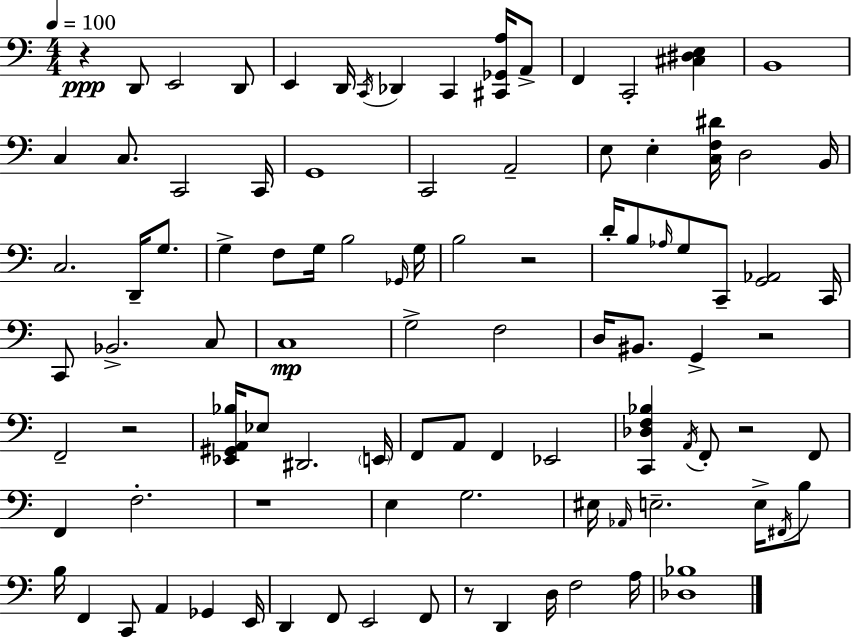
R/q D2/e E2/h D2/e E2/q D2/s {C2/s} Db2/q C2/q [C#2,Gb2,A3]/s A2/e F2/q C2/h [C#3,D#3,E3]/q B2/w C3/q C3/e. C2/h C2/s G2/w C2/h A2/h E3/e E3/q [C3,F3,D#4]/s D3/h B2/s C3/h. D2/s G3/e. G3/q F3/e G3/s B3/h {Gb2/s} G3/s B3/h R/h D4/s B3/e {Ab3/s} G3/e C2/e [G2,Ab2]/h C2/s C2/e Bb2/h. C3/e C3/w G3/h F3/h D3/s B#2/e. G2/q R/h F2/h R/h [Eb2,G#2,A2,Bb3]/s Eb3/e D#2/h. E2/s F2/e A2/e F2/q Eb2/h [C2,Db3,F3,Bb3]/q {A2/s} F2/e R/h F2/e F2/q F3/h. R/w E3/q G3/h. E#3/s {Ab2/s} E3/h. E3/s {F#2/s} B3/e B3/s F2/q C2/e A2/q Gb2/q E2/s D2/q F2/e E2/h F2/e R/e D2/q D3/s F3/h A3/s [Db3,Bb3]/w